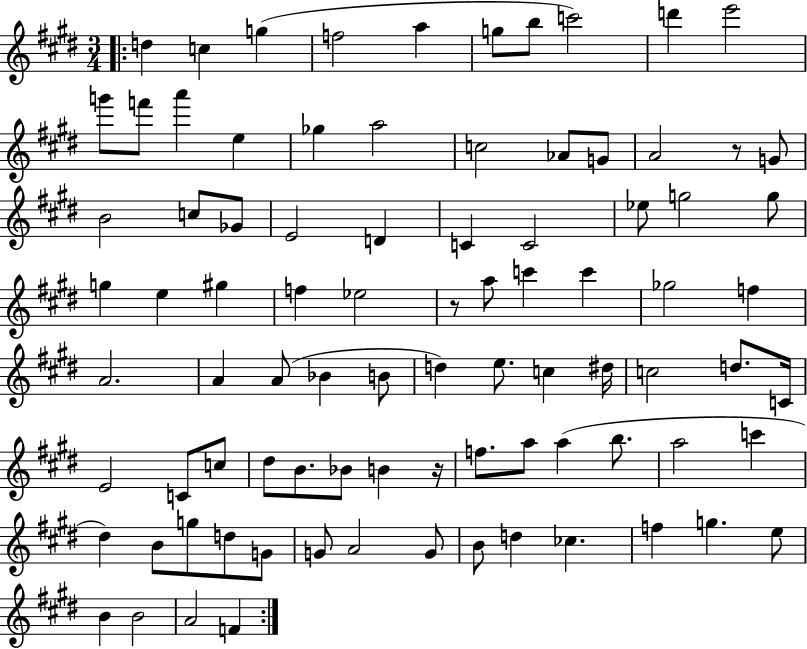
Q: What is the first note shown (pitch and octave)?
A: D5